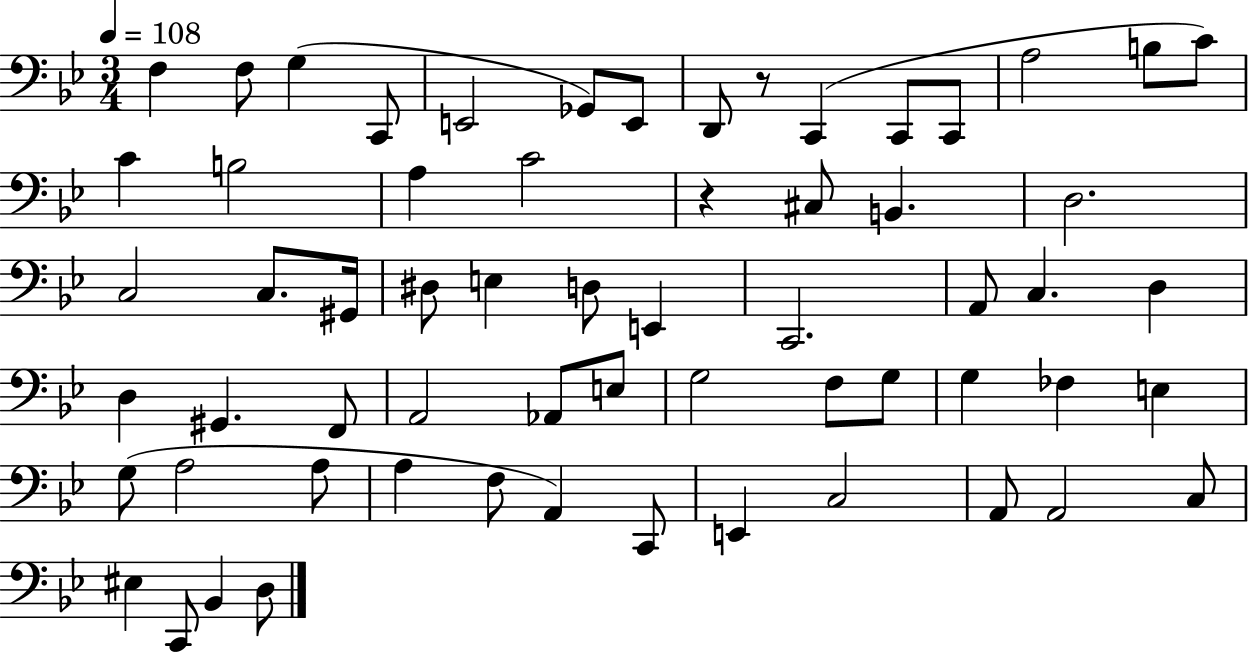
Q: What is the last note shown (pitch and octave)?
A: D3